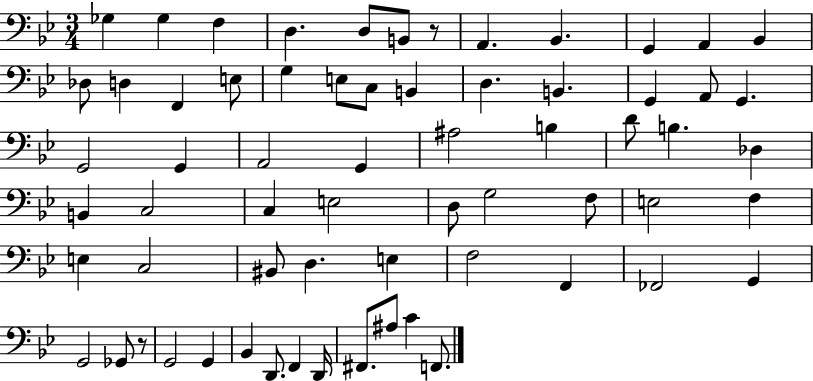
{
  \clef bass
  \numericTimeSignature
  \time 3/4
  \key bes \major
  ges4 ges4 f4 | d4. d8 b,8 r8 | a,4. bes,4. | g,4 a,4 bes,4 | \break des8 d4 f,4 e8 | g4 e8 c8 b,4 | d4. b,4. | g,4 a,8 g,4. | \break g,2 g,4 | a,2 g,4 | ais2 b4 | d'8 b4. des4 | \break b,4 c2 | c4 e2 | d8 g2 f8 | e2 f4 | \break e4 c2 | bis,8 d4. e4 | f2 f,4 | fes,2 g,4 | \break g,2 ges,8 r8 | g,2 g,4 | bes,4 d,8. f,4 d,16 | fis,8. ais8 c'4 f,8. | \break \bar "|."
}